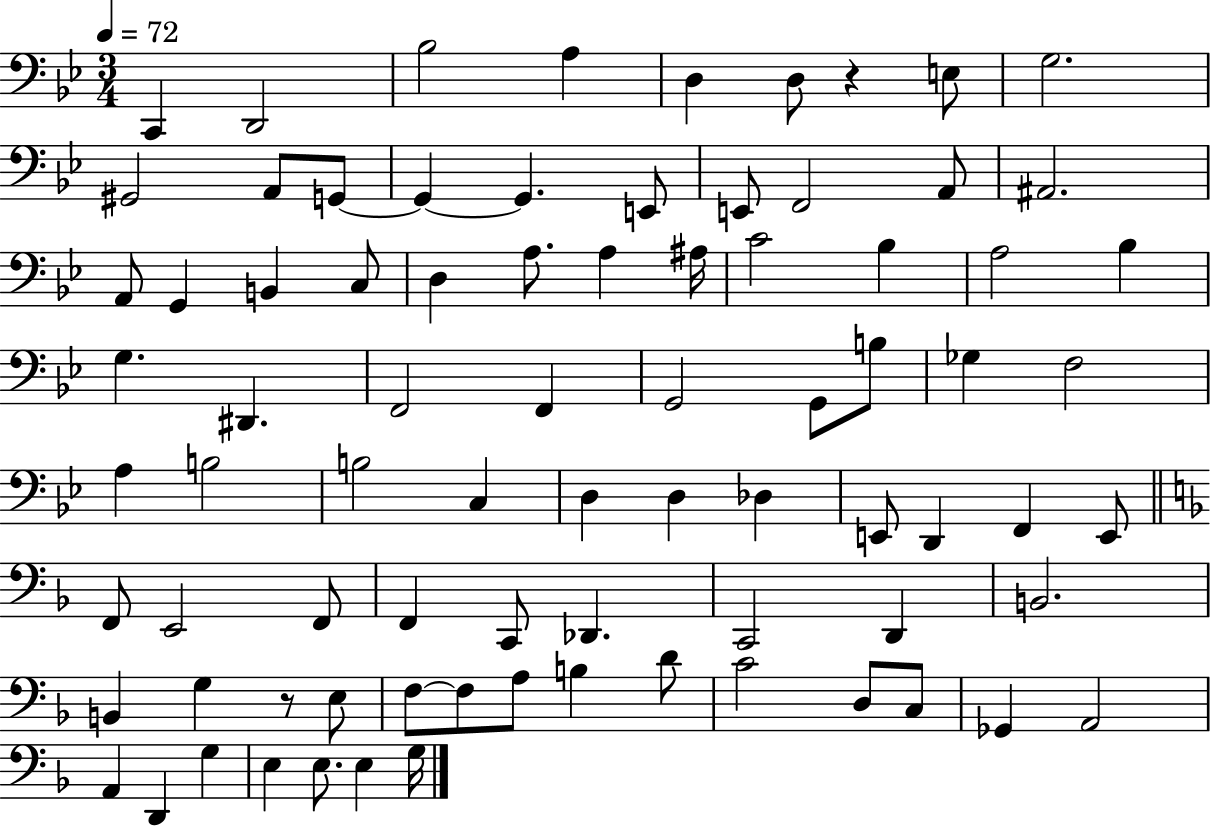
{
  \clef bass
  \numericTimeSignature
  \time 3/4
  \key bes \major
  \tempo 4 = 72
  c,4 d,2 | bes2 a4 | d4 d8 r4 e8 | g2. | \break gis,2 a,8 g,8~ | g,4~ g,4. e,8 | e,8 f,2 a,8 | ais,2. | \break a,8 g,4 b,4 c8 | d4 a8. a4 ais16 | c'2 bes4 | a2 bes4 | \break g4. dis,4. | f,2 f,4 | g,2 g,8 b8 | ges4 f2 | \break a4 b2 | b2 c4 | d4 d4 des4 | e,8 d,4 f,4 e,8 | \break \bar "||" \break \key f \major f,8 e,2 f,8 | f,4 c,8 des,4. | c,2 d,4 | b,2. | \break b,4 g4 r8 e8 | f8~ f8 a8 b4 d'8 | c'2 d8 c8 | ges,4 a,2 | \break a,4 d,4 g4 | e4 e8. e4 g16 | \bar "|."
}